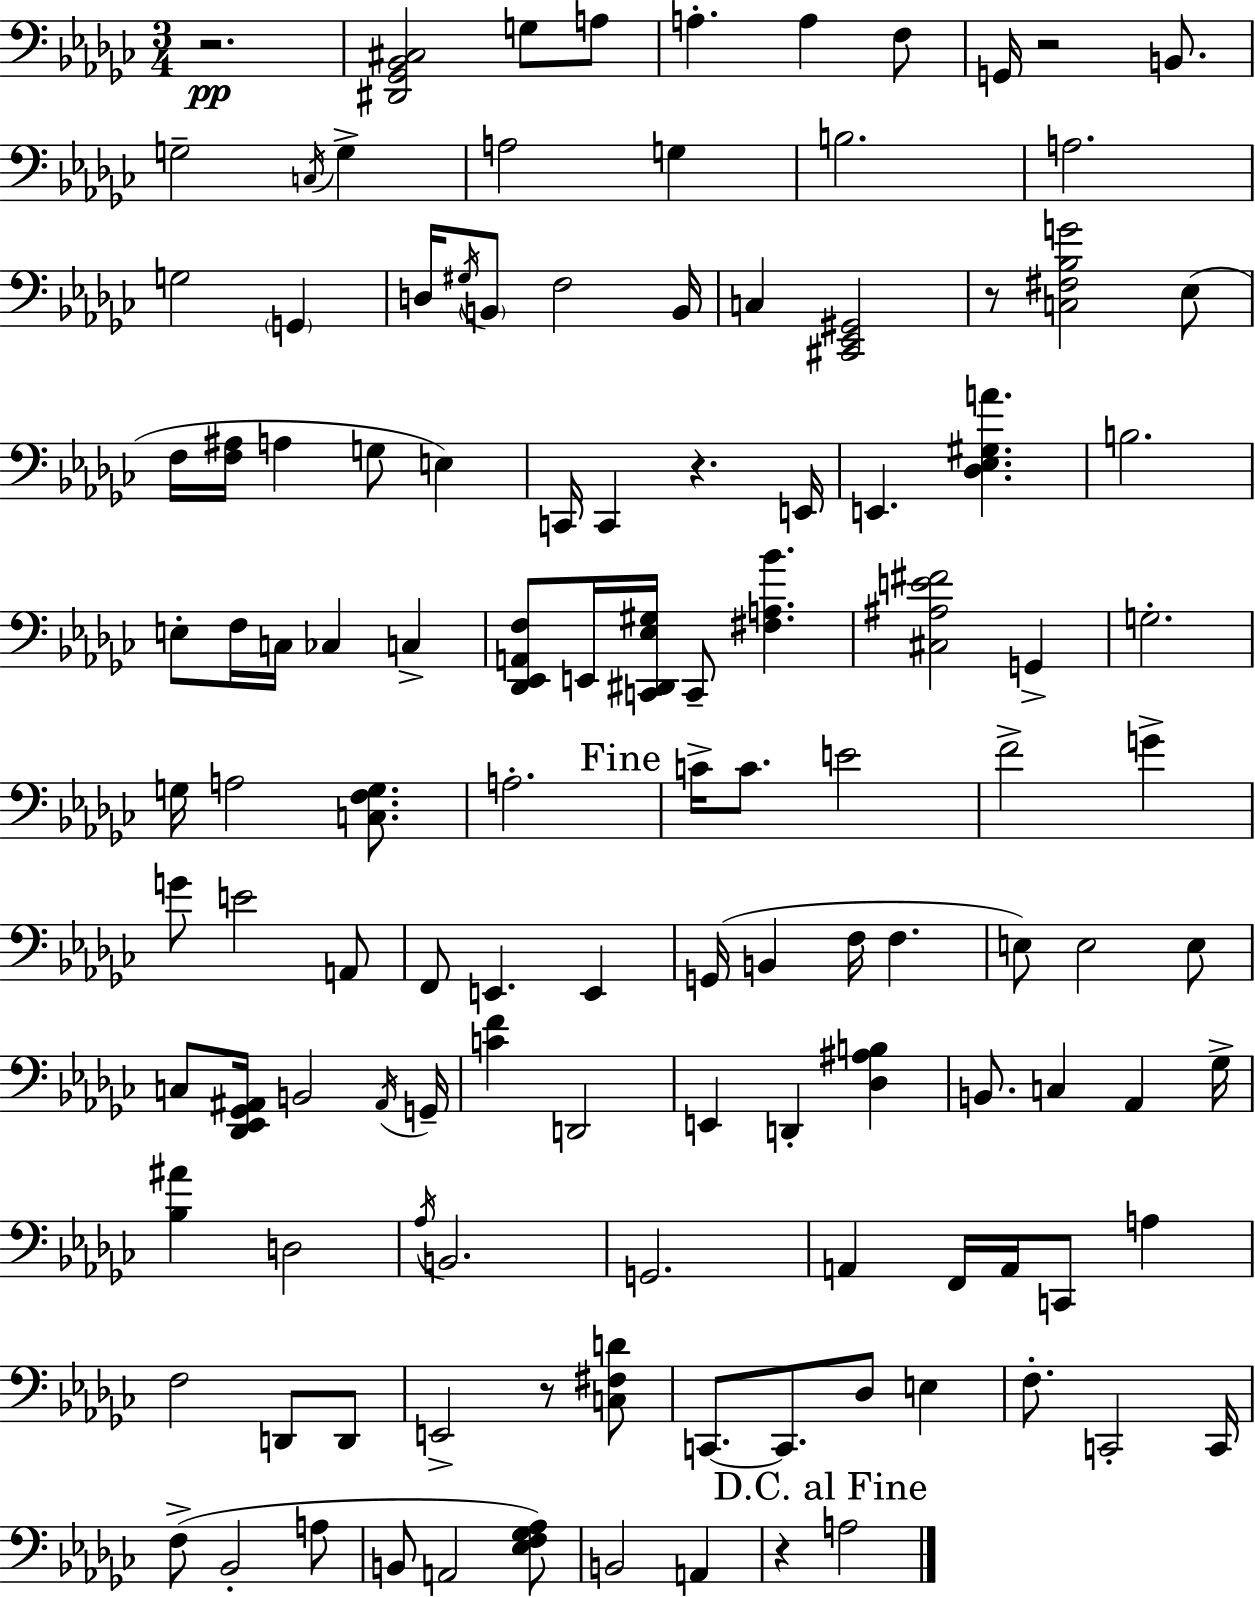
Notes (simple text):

R/h. [D#2,Gb2,Bb2,C#3]/h G3/e A3/e A3/q. A3/q F3/e G2/s R/h B2/e. G3/h {C3/s} G3/q A3/h G3/q B3/h. A3/h. G3/h G2/q D3/s {G#3/s} B2/e F3/h B2/s C3/q [C#2,Eb2,G#2]/h R/e [C3,F#3,Bb3,G4]/h Eb3/e F3/s [F3,A#3]/s A3/q G3/e E3/q C2/s C2/q R/q. E2/s E2/q. [Db3,Eb3,G#3,A4]/q. B3/h. E3/e F3/s C3/s Cb3/q C3/q [Db2,Eb2,A2,F3]/e E2/s [C2,D#2,Eb3,G#3]/s C2/e [F#3,A3,Bb4]/q. [C#3,A#3,E4,F#4]/h G2/q G3/h. G3/s A3/h [C3,F3,G3]/e. A3/h. C4/s C4/e. E4/h F4/h G4/q G4/e E4/h A2/e F2/e E2/q. E2/q G2/s B2/q F3/s F3/q. E3/e E3/h E3/e C3/e [Db2,Eb2,Gb2,A#2]/s B2/h {A#2/s} G2/s [C4,F4]/q D2/h E2/q D2/q [Db3,A#3,B3]/q B2/e. C3/q Ab2/q Gb3/s [Bb3,A#4]/q D3/h {Ab3/s} B2/h. G2/h. A2/q F2/s A2/s C2/e A3/q F3/h D2/e D2/e E2/h R/e [C3,F#3,D4]/e C2/e. C2/e. Db3/e E3/q F3/e. C2/h C2/s F3/e Bb2/h A3/e B2/e A2/h [Eb3,F3,Gb3,Ab3]/e B2/h A2/q R/q A3/h